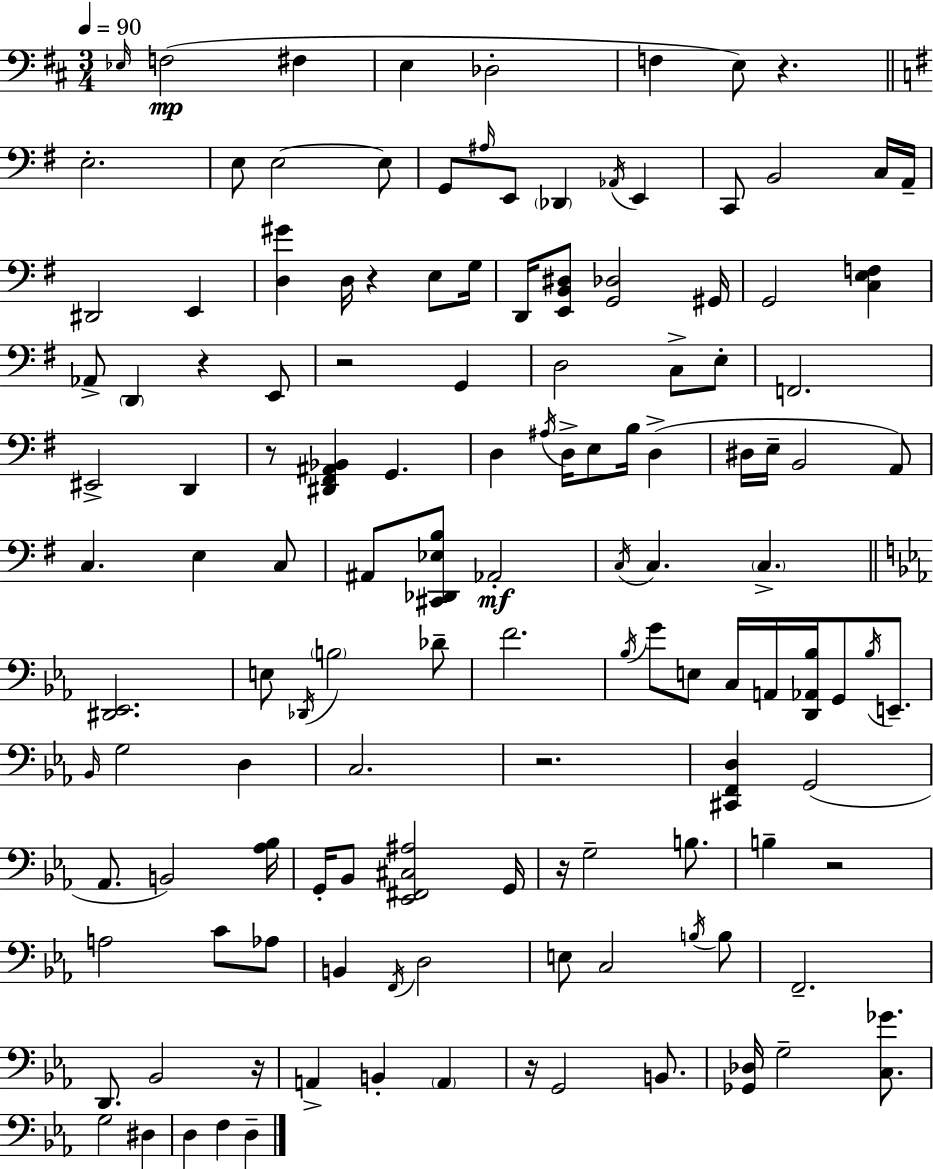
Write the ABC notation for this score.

X:1
T:
M:3/4
L:1/8
Q:1/4=90
K:D clef=bass
{_E,/2} (!mp!=F,4 ^F,2 | E,2 ._D,4 | =F,2 E,) z3 ||
K:G clef=bass
.E,6 | E, E,4- E, | G,, {^A,/2} E,, _D,,2 {/_A,,/2} E,,2 | C,, B,,4 C,/2 !tenuto!A,,/2 |
^D,,4 E,,2 | [D,^G]2 D,/2 z2 E, =G,/2 | D,,/2 [E,,B,,^D,] [G,,_D,]4 ^G,,/2 | G,,4 [C,E,=F,]2 |
!accent!_A,, D,,2 z2 E,, | z4 G,,2 | D,4 !accent!C, .E, | =F,,6 |
!accent!^E,,4 D,,2 | z [^D,,F,,^A,,_B,,]2 G,,3 | D,2 {/^A,/2} !accent!D,/2 E, B,/2 (!accent!D,2 | ^D,/2 !tenuto!E,/2 B,,4 A,,) |
C,3 E,2 C, | ^A,, [^C,,_D,,_E,B,] !mf!._A,,4 | {/C,/2} C,3 !accent!C,3 ||
K:Eb clef=bass
[^D,,E,,]6 | =E, {/_D,,/2} =B,4 !tenuto!_D | F6 | {/B,/2} G =E, C,/2 =A,,/2 [D,,_A,,B,]/2 G,, {/B,/2} !tenuto!=E,,3/2 |
{B,,/2} G,4 D,2 | C,6 | z6 | [^C,,F,,D,]2 (G,,4 |
A,,3/2 =B,,4) [A,_B,]/2 | .G,,/2 B,, [E,,^F,,^C,^A,]4 G,,/2 | z/2 !tenuto!G,4 =B,3/2 | !tenuto!=B,2 z4 |
=A,4 C _A, | =B,,2 {/F,,/2} D,4 | =E, C,4 {/=B,/2} =B, | !tenuto!F,,6 |
D,,3/2 B,,4 z/2 | !accent!=A,,2 .=B,,2 =A,,2 | z/2 G,,4 =B,,3/2 | [_G,,_D,]/2 !tenuto!=G,4 [C,_G]3/2 |
G,4 ^D,2 | D,2 F,2 !tenuto!D,2 |]